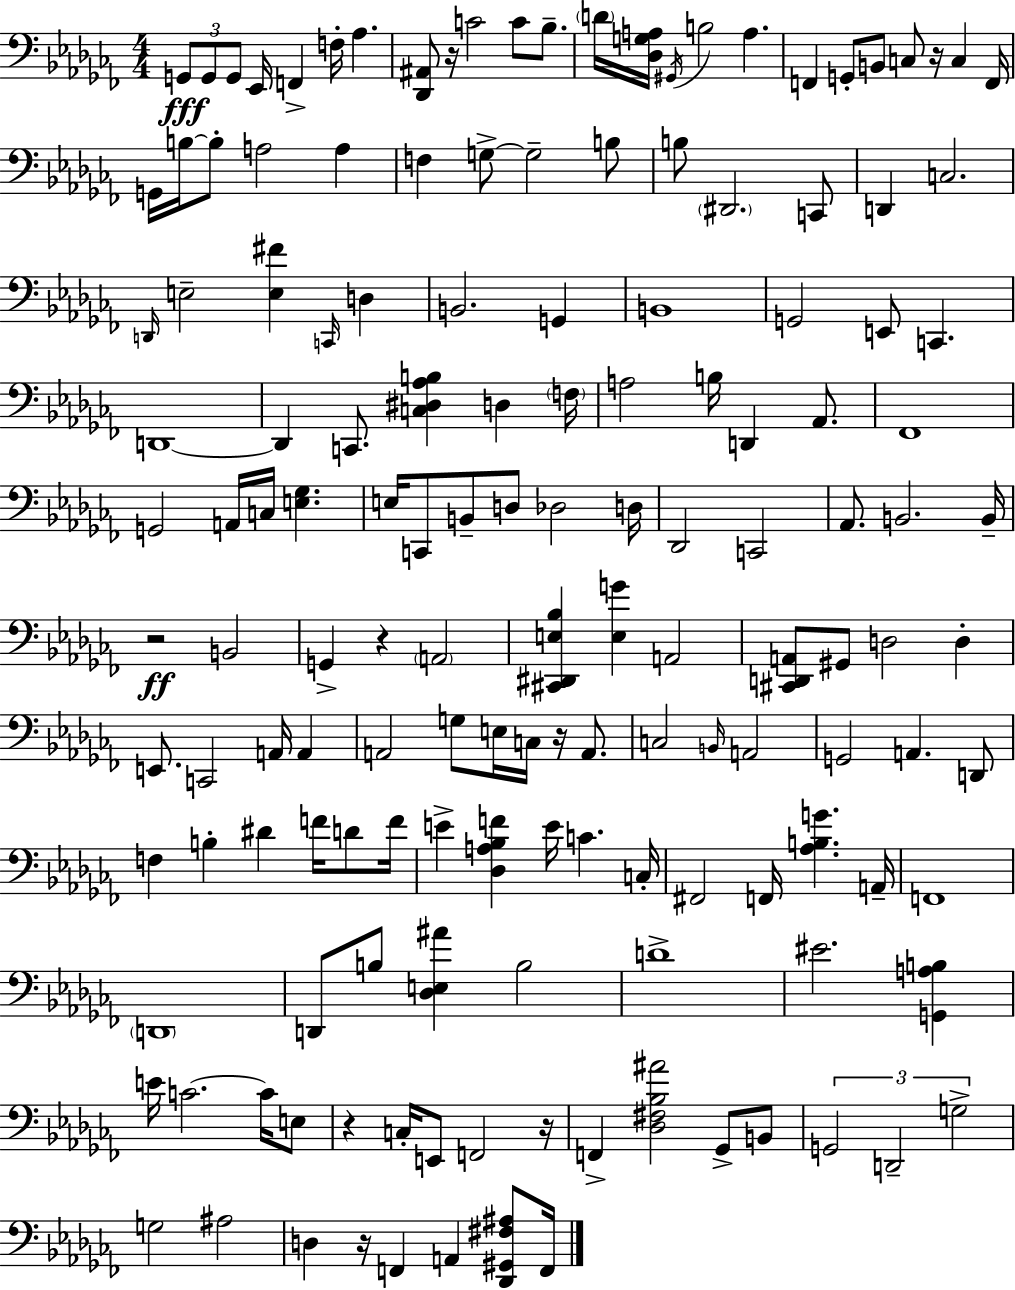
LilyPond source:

{
  \clef bass
  \numericTimeSignature
  \time 4/4
  \key aes \minor
  \tuplet 3/2 { g,8\fff g,8 g,8 } ees,16 f,4-> f16-. aes4. | <des, ais,>8 r16 c'2 c'8 bes8.-- | \parenthesize d'16 <des g a>16 \acciaccatura { gis,16 } b2 a4. | f,4 g,8-. b,8 c8 r16 c4 f,16 | \break g,16 b16~ b8-. a2 a4 | f4 g8->~ g2-- b8 | b8 \parenthesize dis,2. c,8 | d,4 c2. | \break \grace { d,16 } e2-- <e fis'>4 \grace { c,16 } d4 | b,2. g,4 | b,1 | g,2 e,8 c,4. | \break d,1~ | d,4 c,8. <c dis aes b>4 d4 \parenthesize f16 | a2 b16 d,4 aes,8. | fes,1 | \break g,2 a,16 c16 <e ges>4. | e16 c,8 b,8-- d8 des2 d16 | des,2 c,2 | aes,8. b,2. b,16-- | \break r2\ff b,2 | g,4-> r4 \parenthesize a,2 | <cis, dis, e bes>4 <e g'>4 a,2 | <cis, d, a,>8 gis,8 d2 d4-. | \break e,8. c,2 a,16 a,4 | a,2 g8 e16 c16 r16 a,8. | c2 \grace { b,16 } a,2 | g,2 a,4. d,8 | \break f4 b4-. dis'4 f'16 d'8 f'16 | e'4-> <des a bes f'>4 e'16 c'4. c16-. | fis,2 f,16 <aes b g'>4. a,16-- | f,1 | \break \parenthesize d,1 | d,8 b8 <des e ais'>4 b2 | d'1-> | eis'2. <g, a b>4 | \break e'16 c'2.~ c'16 e8 | r4 c16-. e,8 f,2 r16 | f,4-> <des fis bes ais'>2 ges,8-> b,8 | \tuplet 3/2 { g,2 d,2-- g2-> } | \break g2 ais2 | d4 r16 f,4 a,4 <des, gis, fis ais>8 f,16 | \bar "|."
}